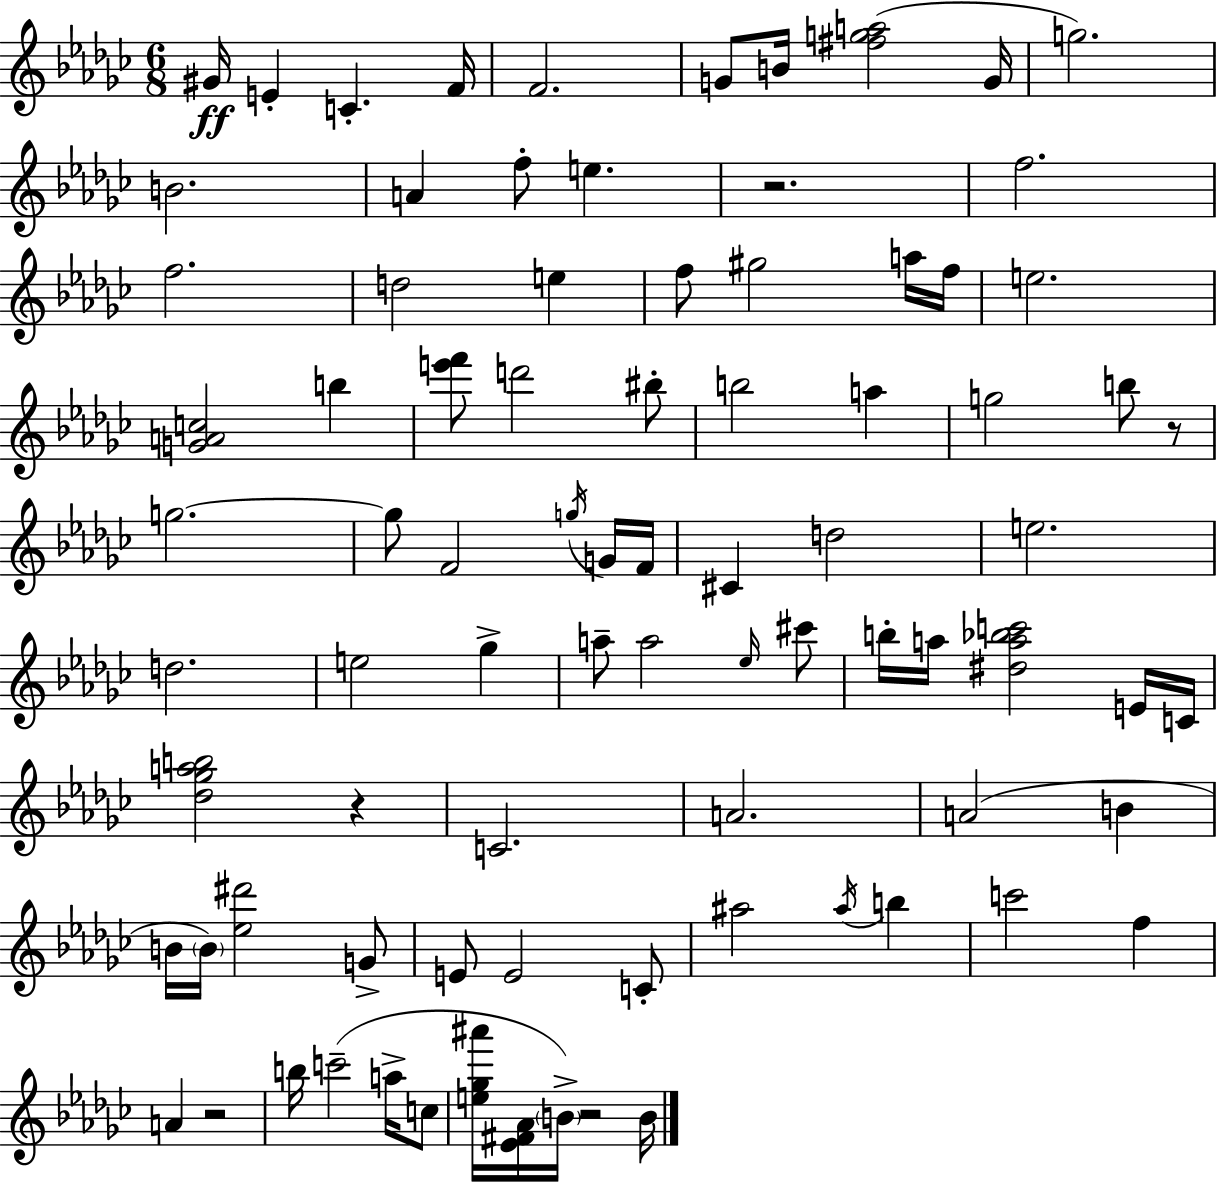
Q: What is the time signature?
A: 6/8